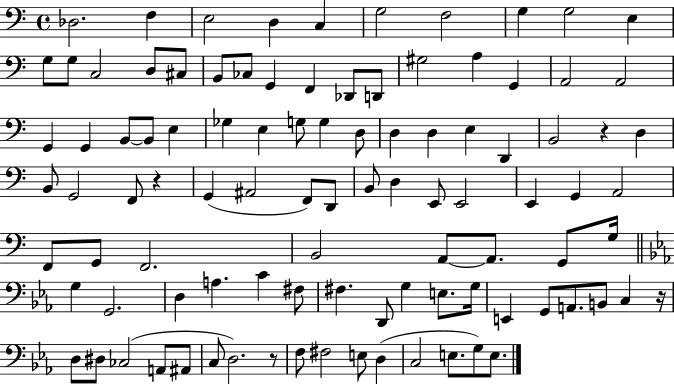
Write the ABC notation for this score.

X:1
T:
M:C
L:1/8
K:C clef=bass
_D,6 F,2 | E,4 D,2 C,2 | G,4 F,4 | G,2 G,4 E,2 |
G, G, C,4 D, ^C, | B,, _C, G,,2 F,,2 _D,, =D,, | ^G,4 A,2 =G,,2 | A,,4 A,,4 |
G,,2 G,,2 B,,- B,, E,2 | _G,2 E,2 =G, =G,2 D, | D,2 D,2 E,2 D,,2 | B,,4 z2 D,2 |
B,, G,,4 F,, z2 | (G,,2 ^A,,4 F,,) D,, | B,, D,2 E,, E,,4 | E,,2 G,,2 A,,4 |
F,, G,, F,,6 | B,,4 A,,- A,,3/2 G,, G,/2 ||
K:Eb clef=bass
G,2 G,,6 | D,2 =A,3 C2 ^F, | ^F,3 D,, G,2 =E,3/2 G,/2 | =E,,2 G,, =A,,3/2 =B,, C,2 z/2 |
D, ^D, (_C,4 =A,, ^A,, | C, D,6) z | F, ^F,4 =E, (D,2 | C,4 =E,3/2 G,) =E,3/2 |]